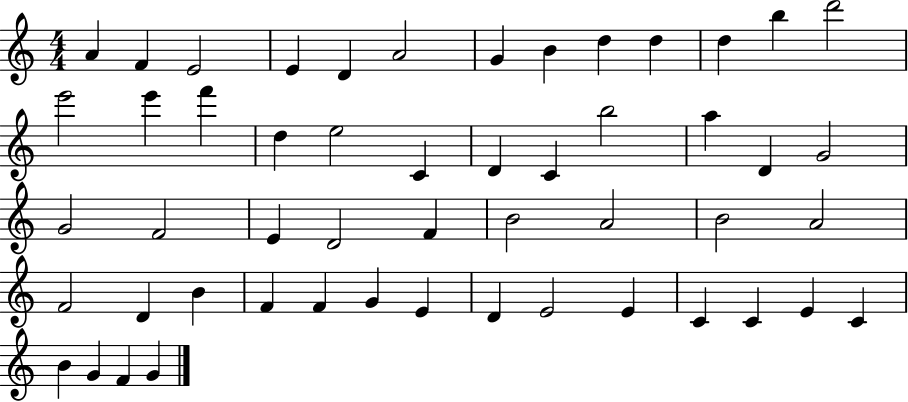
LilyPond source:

{
  \clef treble
  \numericTimeSignature
  \time 4/4
  \key c \major
  a'4 f'4 e'2 | e'4 d'4 a'2 | g'4 b'4 d''4 d''4 | d''4 b''4 d'''2 | \break e'''2 e'''4 f'''4 | d''4 e''2 c'4 | d'4 c'4 b''2 | a''4 d'4 g'2 | \break g'2 f'2 | e'4 d'2 f'4 | b'2 a'2 | b'2 a'2 | \break f'2 d'4 b'4 | f'4 f'4 g'4 e'4 | d'4 e'2 e'4 | c'4 c'4 e'4 c'4 | \break b'4 g'4 f'4 g'4 | \bar "|."
}